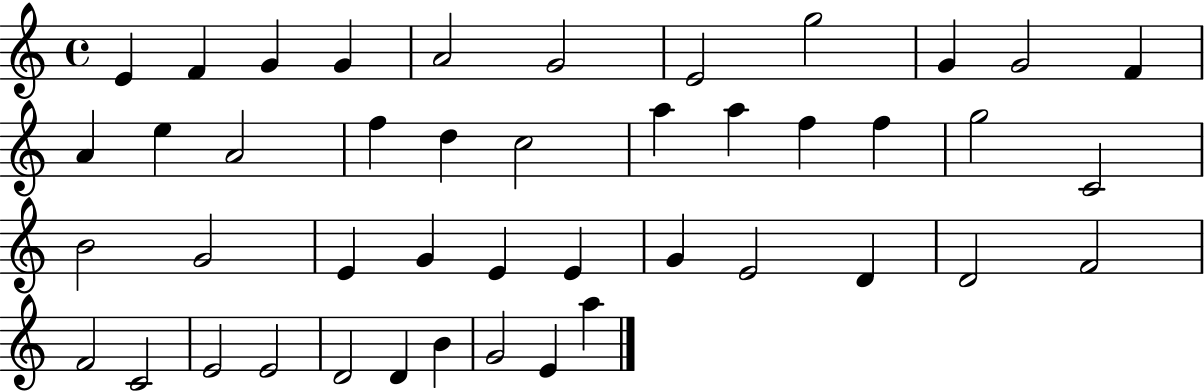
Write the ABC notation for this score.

X:1
T:
M:C
L:1/8
K:C
E2 F2 G2 G2 | A4 G4 | E4 g4 | G2 G4 F2 |
A2 e2 A4 | f2 d2 c4 | a2 a2 f2 f2 | g4 C4 |
B4 G4 | E2 G2 E2 E2 | G2 E4 D2 | D4 F4 |
F4 C4 | E4 E4 | D4 D2 B2 | G4 E2 a2 |]